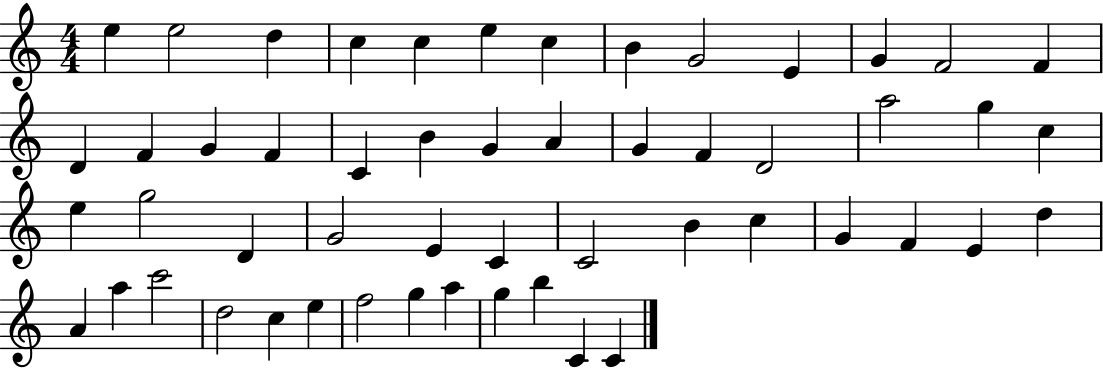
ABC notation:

X:1
T:
M:4/4
L:1/8
K:C
e2 e4 d2 | c2 c2 e2 c2 | B2 G4 E2 | G2 F4 F2 |
D2 F2 G2 F2 | C2 B2 G2 A2 | G2 F2 D4 | a4 g2 c2 |
e2 g4 D2 | G4 E2 C2 | C4 B2 c2 | G2 F2 E2 d2 |
A2 a2 c'4 | d4 c2 e2 | f4 g2 a2 | g2 b2 C2 C2 |]